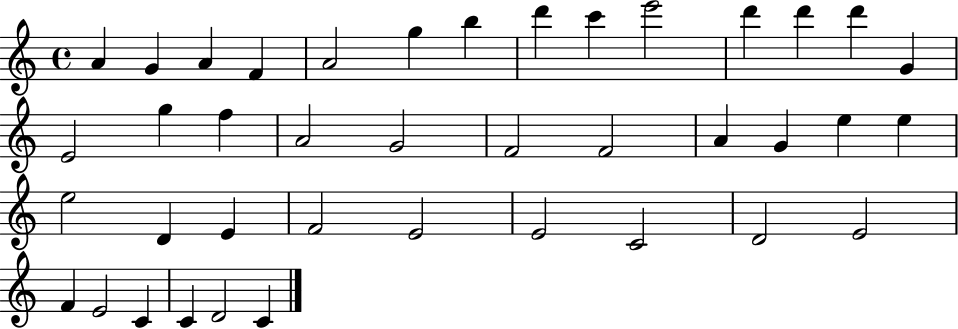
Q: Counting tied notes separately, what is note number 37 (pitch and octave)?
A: C4